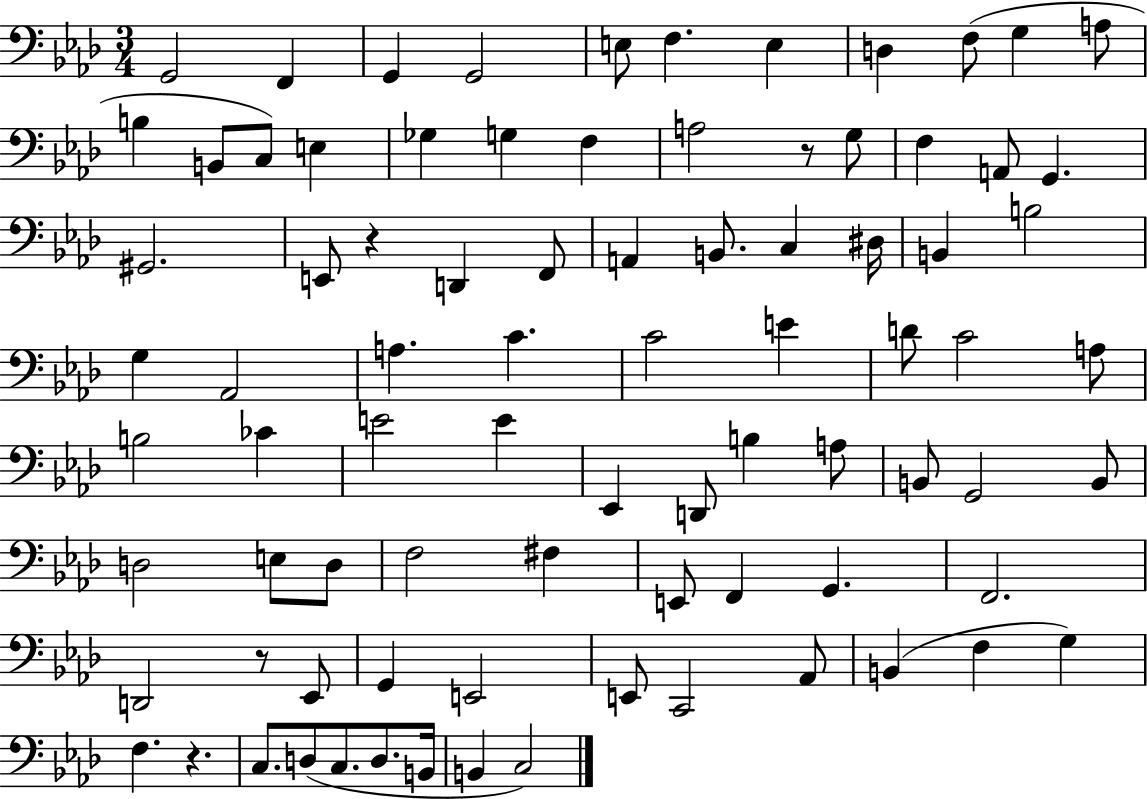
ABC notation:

X:1
T:
M:3/4
L:1/8
K:Ab clef=bass
G,,4 F,,2 | G,,2 G,,4 | =E, F,3 =E,2 | =D,2 (F, G,2 =A, |
=B,2 =B,, C,) =E,2 | _G,2 =G,2 F,2 | =A,4 z G, | F,2 =A,, G,,3 |
^G,,6 | =E,, z2 =D,,2 F,, | =A,,2 =B,,3/2 C,2 ^D,/2 | =B,,2 =B,4 |
G,2 A,,4 | =A,3 C3 | C4 =E2 | =D C4 =A, |
=B,4 _C2 | =E4 =E2 | E,,2 =D,, =B,2 =A, | =B,, G,,4 =B,, |
=D,4 =E, =D, | F,4 ^F,2 | =E,, F,,2 G,,3 | F,,6 |
=D,,4 z E,, | G,,2 =E,,4 | =E,, C,,4 A,, | (=B,,2 F,2 G,2) |
F,3 z3 | C,3/2 (=D, C,3/2 =D,3/2 =B,,/2 | =B,,2 C,4) |]